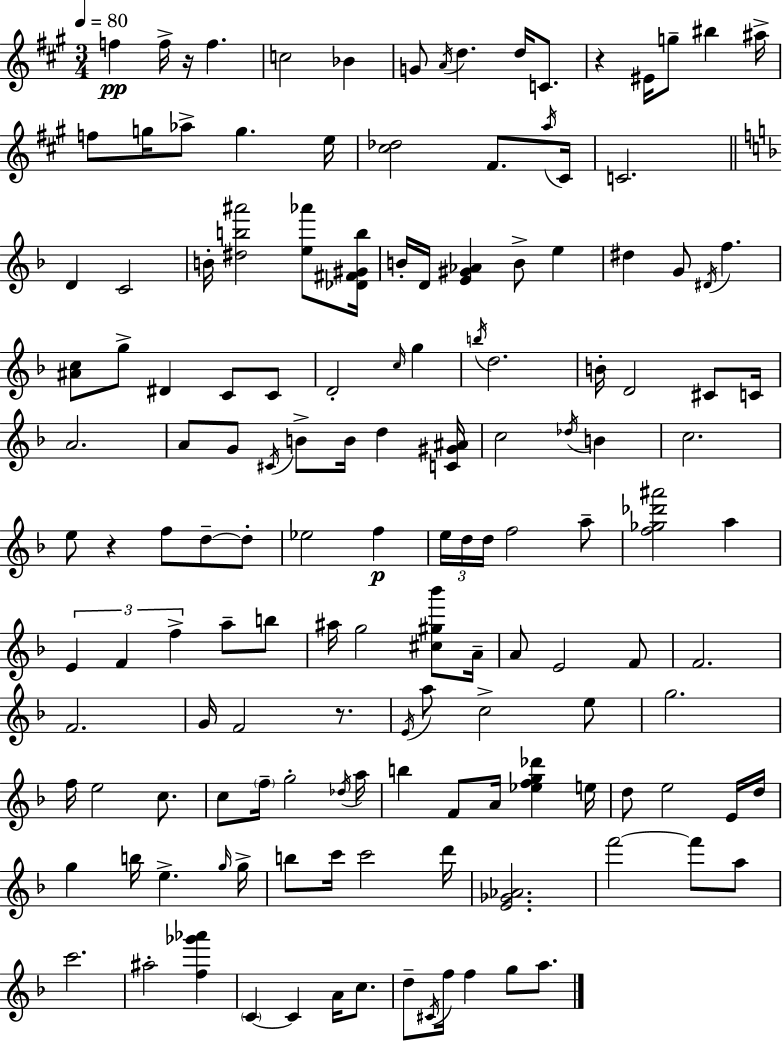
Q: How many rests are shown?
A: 4